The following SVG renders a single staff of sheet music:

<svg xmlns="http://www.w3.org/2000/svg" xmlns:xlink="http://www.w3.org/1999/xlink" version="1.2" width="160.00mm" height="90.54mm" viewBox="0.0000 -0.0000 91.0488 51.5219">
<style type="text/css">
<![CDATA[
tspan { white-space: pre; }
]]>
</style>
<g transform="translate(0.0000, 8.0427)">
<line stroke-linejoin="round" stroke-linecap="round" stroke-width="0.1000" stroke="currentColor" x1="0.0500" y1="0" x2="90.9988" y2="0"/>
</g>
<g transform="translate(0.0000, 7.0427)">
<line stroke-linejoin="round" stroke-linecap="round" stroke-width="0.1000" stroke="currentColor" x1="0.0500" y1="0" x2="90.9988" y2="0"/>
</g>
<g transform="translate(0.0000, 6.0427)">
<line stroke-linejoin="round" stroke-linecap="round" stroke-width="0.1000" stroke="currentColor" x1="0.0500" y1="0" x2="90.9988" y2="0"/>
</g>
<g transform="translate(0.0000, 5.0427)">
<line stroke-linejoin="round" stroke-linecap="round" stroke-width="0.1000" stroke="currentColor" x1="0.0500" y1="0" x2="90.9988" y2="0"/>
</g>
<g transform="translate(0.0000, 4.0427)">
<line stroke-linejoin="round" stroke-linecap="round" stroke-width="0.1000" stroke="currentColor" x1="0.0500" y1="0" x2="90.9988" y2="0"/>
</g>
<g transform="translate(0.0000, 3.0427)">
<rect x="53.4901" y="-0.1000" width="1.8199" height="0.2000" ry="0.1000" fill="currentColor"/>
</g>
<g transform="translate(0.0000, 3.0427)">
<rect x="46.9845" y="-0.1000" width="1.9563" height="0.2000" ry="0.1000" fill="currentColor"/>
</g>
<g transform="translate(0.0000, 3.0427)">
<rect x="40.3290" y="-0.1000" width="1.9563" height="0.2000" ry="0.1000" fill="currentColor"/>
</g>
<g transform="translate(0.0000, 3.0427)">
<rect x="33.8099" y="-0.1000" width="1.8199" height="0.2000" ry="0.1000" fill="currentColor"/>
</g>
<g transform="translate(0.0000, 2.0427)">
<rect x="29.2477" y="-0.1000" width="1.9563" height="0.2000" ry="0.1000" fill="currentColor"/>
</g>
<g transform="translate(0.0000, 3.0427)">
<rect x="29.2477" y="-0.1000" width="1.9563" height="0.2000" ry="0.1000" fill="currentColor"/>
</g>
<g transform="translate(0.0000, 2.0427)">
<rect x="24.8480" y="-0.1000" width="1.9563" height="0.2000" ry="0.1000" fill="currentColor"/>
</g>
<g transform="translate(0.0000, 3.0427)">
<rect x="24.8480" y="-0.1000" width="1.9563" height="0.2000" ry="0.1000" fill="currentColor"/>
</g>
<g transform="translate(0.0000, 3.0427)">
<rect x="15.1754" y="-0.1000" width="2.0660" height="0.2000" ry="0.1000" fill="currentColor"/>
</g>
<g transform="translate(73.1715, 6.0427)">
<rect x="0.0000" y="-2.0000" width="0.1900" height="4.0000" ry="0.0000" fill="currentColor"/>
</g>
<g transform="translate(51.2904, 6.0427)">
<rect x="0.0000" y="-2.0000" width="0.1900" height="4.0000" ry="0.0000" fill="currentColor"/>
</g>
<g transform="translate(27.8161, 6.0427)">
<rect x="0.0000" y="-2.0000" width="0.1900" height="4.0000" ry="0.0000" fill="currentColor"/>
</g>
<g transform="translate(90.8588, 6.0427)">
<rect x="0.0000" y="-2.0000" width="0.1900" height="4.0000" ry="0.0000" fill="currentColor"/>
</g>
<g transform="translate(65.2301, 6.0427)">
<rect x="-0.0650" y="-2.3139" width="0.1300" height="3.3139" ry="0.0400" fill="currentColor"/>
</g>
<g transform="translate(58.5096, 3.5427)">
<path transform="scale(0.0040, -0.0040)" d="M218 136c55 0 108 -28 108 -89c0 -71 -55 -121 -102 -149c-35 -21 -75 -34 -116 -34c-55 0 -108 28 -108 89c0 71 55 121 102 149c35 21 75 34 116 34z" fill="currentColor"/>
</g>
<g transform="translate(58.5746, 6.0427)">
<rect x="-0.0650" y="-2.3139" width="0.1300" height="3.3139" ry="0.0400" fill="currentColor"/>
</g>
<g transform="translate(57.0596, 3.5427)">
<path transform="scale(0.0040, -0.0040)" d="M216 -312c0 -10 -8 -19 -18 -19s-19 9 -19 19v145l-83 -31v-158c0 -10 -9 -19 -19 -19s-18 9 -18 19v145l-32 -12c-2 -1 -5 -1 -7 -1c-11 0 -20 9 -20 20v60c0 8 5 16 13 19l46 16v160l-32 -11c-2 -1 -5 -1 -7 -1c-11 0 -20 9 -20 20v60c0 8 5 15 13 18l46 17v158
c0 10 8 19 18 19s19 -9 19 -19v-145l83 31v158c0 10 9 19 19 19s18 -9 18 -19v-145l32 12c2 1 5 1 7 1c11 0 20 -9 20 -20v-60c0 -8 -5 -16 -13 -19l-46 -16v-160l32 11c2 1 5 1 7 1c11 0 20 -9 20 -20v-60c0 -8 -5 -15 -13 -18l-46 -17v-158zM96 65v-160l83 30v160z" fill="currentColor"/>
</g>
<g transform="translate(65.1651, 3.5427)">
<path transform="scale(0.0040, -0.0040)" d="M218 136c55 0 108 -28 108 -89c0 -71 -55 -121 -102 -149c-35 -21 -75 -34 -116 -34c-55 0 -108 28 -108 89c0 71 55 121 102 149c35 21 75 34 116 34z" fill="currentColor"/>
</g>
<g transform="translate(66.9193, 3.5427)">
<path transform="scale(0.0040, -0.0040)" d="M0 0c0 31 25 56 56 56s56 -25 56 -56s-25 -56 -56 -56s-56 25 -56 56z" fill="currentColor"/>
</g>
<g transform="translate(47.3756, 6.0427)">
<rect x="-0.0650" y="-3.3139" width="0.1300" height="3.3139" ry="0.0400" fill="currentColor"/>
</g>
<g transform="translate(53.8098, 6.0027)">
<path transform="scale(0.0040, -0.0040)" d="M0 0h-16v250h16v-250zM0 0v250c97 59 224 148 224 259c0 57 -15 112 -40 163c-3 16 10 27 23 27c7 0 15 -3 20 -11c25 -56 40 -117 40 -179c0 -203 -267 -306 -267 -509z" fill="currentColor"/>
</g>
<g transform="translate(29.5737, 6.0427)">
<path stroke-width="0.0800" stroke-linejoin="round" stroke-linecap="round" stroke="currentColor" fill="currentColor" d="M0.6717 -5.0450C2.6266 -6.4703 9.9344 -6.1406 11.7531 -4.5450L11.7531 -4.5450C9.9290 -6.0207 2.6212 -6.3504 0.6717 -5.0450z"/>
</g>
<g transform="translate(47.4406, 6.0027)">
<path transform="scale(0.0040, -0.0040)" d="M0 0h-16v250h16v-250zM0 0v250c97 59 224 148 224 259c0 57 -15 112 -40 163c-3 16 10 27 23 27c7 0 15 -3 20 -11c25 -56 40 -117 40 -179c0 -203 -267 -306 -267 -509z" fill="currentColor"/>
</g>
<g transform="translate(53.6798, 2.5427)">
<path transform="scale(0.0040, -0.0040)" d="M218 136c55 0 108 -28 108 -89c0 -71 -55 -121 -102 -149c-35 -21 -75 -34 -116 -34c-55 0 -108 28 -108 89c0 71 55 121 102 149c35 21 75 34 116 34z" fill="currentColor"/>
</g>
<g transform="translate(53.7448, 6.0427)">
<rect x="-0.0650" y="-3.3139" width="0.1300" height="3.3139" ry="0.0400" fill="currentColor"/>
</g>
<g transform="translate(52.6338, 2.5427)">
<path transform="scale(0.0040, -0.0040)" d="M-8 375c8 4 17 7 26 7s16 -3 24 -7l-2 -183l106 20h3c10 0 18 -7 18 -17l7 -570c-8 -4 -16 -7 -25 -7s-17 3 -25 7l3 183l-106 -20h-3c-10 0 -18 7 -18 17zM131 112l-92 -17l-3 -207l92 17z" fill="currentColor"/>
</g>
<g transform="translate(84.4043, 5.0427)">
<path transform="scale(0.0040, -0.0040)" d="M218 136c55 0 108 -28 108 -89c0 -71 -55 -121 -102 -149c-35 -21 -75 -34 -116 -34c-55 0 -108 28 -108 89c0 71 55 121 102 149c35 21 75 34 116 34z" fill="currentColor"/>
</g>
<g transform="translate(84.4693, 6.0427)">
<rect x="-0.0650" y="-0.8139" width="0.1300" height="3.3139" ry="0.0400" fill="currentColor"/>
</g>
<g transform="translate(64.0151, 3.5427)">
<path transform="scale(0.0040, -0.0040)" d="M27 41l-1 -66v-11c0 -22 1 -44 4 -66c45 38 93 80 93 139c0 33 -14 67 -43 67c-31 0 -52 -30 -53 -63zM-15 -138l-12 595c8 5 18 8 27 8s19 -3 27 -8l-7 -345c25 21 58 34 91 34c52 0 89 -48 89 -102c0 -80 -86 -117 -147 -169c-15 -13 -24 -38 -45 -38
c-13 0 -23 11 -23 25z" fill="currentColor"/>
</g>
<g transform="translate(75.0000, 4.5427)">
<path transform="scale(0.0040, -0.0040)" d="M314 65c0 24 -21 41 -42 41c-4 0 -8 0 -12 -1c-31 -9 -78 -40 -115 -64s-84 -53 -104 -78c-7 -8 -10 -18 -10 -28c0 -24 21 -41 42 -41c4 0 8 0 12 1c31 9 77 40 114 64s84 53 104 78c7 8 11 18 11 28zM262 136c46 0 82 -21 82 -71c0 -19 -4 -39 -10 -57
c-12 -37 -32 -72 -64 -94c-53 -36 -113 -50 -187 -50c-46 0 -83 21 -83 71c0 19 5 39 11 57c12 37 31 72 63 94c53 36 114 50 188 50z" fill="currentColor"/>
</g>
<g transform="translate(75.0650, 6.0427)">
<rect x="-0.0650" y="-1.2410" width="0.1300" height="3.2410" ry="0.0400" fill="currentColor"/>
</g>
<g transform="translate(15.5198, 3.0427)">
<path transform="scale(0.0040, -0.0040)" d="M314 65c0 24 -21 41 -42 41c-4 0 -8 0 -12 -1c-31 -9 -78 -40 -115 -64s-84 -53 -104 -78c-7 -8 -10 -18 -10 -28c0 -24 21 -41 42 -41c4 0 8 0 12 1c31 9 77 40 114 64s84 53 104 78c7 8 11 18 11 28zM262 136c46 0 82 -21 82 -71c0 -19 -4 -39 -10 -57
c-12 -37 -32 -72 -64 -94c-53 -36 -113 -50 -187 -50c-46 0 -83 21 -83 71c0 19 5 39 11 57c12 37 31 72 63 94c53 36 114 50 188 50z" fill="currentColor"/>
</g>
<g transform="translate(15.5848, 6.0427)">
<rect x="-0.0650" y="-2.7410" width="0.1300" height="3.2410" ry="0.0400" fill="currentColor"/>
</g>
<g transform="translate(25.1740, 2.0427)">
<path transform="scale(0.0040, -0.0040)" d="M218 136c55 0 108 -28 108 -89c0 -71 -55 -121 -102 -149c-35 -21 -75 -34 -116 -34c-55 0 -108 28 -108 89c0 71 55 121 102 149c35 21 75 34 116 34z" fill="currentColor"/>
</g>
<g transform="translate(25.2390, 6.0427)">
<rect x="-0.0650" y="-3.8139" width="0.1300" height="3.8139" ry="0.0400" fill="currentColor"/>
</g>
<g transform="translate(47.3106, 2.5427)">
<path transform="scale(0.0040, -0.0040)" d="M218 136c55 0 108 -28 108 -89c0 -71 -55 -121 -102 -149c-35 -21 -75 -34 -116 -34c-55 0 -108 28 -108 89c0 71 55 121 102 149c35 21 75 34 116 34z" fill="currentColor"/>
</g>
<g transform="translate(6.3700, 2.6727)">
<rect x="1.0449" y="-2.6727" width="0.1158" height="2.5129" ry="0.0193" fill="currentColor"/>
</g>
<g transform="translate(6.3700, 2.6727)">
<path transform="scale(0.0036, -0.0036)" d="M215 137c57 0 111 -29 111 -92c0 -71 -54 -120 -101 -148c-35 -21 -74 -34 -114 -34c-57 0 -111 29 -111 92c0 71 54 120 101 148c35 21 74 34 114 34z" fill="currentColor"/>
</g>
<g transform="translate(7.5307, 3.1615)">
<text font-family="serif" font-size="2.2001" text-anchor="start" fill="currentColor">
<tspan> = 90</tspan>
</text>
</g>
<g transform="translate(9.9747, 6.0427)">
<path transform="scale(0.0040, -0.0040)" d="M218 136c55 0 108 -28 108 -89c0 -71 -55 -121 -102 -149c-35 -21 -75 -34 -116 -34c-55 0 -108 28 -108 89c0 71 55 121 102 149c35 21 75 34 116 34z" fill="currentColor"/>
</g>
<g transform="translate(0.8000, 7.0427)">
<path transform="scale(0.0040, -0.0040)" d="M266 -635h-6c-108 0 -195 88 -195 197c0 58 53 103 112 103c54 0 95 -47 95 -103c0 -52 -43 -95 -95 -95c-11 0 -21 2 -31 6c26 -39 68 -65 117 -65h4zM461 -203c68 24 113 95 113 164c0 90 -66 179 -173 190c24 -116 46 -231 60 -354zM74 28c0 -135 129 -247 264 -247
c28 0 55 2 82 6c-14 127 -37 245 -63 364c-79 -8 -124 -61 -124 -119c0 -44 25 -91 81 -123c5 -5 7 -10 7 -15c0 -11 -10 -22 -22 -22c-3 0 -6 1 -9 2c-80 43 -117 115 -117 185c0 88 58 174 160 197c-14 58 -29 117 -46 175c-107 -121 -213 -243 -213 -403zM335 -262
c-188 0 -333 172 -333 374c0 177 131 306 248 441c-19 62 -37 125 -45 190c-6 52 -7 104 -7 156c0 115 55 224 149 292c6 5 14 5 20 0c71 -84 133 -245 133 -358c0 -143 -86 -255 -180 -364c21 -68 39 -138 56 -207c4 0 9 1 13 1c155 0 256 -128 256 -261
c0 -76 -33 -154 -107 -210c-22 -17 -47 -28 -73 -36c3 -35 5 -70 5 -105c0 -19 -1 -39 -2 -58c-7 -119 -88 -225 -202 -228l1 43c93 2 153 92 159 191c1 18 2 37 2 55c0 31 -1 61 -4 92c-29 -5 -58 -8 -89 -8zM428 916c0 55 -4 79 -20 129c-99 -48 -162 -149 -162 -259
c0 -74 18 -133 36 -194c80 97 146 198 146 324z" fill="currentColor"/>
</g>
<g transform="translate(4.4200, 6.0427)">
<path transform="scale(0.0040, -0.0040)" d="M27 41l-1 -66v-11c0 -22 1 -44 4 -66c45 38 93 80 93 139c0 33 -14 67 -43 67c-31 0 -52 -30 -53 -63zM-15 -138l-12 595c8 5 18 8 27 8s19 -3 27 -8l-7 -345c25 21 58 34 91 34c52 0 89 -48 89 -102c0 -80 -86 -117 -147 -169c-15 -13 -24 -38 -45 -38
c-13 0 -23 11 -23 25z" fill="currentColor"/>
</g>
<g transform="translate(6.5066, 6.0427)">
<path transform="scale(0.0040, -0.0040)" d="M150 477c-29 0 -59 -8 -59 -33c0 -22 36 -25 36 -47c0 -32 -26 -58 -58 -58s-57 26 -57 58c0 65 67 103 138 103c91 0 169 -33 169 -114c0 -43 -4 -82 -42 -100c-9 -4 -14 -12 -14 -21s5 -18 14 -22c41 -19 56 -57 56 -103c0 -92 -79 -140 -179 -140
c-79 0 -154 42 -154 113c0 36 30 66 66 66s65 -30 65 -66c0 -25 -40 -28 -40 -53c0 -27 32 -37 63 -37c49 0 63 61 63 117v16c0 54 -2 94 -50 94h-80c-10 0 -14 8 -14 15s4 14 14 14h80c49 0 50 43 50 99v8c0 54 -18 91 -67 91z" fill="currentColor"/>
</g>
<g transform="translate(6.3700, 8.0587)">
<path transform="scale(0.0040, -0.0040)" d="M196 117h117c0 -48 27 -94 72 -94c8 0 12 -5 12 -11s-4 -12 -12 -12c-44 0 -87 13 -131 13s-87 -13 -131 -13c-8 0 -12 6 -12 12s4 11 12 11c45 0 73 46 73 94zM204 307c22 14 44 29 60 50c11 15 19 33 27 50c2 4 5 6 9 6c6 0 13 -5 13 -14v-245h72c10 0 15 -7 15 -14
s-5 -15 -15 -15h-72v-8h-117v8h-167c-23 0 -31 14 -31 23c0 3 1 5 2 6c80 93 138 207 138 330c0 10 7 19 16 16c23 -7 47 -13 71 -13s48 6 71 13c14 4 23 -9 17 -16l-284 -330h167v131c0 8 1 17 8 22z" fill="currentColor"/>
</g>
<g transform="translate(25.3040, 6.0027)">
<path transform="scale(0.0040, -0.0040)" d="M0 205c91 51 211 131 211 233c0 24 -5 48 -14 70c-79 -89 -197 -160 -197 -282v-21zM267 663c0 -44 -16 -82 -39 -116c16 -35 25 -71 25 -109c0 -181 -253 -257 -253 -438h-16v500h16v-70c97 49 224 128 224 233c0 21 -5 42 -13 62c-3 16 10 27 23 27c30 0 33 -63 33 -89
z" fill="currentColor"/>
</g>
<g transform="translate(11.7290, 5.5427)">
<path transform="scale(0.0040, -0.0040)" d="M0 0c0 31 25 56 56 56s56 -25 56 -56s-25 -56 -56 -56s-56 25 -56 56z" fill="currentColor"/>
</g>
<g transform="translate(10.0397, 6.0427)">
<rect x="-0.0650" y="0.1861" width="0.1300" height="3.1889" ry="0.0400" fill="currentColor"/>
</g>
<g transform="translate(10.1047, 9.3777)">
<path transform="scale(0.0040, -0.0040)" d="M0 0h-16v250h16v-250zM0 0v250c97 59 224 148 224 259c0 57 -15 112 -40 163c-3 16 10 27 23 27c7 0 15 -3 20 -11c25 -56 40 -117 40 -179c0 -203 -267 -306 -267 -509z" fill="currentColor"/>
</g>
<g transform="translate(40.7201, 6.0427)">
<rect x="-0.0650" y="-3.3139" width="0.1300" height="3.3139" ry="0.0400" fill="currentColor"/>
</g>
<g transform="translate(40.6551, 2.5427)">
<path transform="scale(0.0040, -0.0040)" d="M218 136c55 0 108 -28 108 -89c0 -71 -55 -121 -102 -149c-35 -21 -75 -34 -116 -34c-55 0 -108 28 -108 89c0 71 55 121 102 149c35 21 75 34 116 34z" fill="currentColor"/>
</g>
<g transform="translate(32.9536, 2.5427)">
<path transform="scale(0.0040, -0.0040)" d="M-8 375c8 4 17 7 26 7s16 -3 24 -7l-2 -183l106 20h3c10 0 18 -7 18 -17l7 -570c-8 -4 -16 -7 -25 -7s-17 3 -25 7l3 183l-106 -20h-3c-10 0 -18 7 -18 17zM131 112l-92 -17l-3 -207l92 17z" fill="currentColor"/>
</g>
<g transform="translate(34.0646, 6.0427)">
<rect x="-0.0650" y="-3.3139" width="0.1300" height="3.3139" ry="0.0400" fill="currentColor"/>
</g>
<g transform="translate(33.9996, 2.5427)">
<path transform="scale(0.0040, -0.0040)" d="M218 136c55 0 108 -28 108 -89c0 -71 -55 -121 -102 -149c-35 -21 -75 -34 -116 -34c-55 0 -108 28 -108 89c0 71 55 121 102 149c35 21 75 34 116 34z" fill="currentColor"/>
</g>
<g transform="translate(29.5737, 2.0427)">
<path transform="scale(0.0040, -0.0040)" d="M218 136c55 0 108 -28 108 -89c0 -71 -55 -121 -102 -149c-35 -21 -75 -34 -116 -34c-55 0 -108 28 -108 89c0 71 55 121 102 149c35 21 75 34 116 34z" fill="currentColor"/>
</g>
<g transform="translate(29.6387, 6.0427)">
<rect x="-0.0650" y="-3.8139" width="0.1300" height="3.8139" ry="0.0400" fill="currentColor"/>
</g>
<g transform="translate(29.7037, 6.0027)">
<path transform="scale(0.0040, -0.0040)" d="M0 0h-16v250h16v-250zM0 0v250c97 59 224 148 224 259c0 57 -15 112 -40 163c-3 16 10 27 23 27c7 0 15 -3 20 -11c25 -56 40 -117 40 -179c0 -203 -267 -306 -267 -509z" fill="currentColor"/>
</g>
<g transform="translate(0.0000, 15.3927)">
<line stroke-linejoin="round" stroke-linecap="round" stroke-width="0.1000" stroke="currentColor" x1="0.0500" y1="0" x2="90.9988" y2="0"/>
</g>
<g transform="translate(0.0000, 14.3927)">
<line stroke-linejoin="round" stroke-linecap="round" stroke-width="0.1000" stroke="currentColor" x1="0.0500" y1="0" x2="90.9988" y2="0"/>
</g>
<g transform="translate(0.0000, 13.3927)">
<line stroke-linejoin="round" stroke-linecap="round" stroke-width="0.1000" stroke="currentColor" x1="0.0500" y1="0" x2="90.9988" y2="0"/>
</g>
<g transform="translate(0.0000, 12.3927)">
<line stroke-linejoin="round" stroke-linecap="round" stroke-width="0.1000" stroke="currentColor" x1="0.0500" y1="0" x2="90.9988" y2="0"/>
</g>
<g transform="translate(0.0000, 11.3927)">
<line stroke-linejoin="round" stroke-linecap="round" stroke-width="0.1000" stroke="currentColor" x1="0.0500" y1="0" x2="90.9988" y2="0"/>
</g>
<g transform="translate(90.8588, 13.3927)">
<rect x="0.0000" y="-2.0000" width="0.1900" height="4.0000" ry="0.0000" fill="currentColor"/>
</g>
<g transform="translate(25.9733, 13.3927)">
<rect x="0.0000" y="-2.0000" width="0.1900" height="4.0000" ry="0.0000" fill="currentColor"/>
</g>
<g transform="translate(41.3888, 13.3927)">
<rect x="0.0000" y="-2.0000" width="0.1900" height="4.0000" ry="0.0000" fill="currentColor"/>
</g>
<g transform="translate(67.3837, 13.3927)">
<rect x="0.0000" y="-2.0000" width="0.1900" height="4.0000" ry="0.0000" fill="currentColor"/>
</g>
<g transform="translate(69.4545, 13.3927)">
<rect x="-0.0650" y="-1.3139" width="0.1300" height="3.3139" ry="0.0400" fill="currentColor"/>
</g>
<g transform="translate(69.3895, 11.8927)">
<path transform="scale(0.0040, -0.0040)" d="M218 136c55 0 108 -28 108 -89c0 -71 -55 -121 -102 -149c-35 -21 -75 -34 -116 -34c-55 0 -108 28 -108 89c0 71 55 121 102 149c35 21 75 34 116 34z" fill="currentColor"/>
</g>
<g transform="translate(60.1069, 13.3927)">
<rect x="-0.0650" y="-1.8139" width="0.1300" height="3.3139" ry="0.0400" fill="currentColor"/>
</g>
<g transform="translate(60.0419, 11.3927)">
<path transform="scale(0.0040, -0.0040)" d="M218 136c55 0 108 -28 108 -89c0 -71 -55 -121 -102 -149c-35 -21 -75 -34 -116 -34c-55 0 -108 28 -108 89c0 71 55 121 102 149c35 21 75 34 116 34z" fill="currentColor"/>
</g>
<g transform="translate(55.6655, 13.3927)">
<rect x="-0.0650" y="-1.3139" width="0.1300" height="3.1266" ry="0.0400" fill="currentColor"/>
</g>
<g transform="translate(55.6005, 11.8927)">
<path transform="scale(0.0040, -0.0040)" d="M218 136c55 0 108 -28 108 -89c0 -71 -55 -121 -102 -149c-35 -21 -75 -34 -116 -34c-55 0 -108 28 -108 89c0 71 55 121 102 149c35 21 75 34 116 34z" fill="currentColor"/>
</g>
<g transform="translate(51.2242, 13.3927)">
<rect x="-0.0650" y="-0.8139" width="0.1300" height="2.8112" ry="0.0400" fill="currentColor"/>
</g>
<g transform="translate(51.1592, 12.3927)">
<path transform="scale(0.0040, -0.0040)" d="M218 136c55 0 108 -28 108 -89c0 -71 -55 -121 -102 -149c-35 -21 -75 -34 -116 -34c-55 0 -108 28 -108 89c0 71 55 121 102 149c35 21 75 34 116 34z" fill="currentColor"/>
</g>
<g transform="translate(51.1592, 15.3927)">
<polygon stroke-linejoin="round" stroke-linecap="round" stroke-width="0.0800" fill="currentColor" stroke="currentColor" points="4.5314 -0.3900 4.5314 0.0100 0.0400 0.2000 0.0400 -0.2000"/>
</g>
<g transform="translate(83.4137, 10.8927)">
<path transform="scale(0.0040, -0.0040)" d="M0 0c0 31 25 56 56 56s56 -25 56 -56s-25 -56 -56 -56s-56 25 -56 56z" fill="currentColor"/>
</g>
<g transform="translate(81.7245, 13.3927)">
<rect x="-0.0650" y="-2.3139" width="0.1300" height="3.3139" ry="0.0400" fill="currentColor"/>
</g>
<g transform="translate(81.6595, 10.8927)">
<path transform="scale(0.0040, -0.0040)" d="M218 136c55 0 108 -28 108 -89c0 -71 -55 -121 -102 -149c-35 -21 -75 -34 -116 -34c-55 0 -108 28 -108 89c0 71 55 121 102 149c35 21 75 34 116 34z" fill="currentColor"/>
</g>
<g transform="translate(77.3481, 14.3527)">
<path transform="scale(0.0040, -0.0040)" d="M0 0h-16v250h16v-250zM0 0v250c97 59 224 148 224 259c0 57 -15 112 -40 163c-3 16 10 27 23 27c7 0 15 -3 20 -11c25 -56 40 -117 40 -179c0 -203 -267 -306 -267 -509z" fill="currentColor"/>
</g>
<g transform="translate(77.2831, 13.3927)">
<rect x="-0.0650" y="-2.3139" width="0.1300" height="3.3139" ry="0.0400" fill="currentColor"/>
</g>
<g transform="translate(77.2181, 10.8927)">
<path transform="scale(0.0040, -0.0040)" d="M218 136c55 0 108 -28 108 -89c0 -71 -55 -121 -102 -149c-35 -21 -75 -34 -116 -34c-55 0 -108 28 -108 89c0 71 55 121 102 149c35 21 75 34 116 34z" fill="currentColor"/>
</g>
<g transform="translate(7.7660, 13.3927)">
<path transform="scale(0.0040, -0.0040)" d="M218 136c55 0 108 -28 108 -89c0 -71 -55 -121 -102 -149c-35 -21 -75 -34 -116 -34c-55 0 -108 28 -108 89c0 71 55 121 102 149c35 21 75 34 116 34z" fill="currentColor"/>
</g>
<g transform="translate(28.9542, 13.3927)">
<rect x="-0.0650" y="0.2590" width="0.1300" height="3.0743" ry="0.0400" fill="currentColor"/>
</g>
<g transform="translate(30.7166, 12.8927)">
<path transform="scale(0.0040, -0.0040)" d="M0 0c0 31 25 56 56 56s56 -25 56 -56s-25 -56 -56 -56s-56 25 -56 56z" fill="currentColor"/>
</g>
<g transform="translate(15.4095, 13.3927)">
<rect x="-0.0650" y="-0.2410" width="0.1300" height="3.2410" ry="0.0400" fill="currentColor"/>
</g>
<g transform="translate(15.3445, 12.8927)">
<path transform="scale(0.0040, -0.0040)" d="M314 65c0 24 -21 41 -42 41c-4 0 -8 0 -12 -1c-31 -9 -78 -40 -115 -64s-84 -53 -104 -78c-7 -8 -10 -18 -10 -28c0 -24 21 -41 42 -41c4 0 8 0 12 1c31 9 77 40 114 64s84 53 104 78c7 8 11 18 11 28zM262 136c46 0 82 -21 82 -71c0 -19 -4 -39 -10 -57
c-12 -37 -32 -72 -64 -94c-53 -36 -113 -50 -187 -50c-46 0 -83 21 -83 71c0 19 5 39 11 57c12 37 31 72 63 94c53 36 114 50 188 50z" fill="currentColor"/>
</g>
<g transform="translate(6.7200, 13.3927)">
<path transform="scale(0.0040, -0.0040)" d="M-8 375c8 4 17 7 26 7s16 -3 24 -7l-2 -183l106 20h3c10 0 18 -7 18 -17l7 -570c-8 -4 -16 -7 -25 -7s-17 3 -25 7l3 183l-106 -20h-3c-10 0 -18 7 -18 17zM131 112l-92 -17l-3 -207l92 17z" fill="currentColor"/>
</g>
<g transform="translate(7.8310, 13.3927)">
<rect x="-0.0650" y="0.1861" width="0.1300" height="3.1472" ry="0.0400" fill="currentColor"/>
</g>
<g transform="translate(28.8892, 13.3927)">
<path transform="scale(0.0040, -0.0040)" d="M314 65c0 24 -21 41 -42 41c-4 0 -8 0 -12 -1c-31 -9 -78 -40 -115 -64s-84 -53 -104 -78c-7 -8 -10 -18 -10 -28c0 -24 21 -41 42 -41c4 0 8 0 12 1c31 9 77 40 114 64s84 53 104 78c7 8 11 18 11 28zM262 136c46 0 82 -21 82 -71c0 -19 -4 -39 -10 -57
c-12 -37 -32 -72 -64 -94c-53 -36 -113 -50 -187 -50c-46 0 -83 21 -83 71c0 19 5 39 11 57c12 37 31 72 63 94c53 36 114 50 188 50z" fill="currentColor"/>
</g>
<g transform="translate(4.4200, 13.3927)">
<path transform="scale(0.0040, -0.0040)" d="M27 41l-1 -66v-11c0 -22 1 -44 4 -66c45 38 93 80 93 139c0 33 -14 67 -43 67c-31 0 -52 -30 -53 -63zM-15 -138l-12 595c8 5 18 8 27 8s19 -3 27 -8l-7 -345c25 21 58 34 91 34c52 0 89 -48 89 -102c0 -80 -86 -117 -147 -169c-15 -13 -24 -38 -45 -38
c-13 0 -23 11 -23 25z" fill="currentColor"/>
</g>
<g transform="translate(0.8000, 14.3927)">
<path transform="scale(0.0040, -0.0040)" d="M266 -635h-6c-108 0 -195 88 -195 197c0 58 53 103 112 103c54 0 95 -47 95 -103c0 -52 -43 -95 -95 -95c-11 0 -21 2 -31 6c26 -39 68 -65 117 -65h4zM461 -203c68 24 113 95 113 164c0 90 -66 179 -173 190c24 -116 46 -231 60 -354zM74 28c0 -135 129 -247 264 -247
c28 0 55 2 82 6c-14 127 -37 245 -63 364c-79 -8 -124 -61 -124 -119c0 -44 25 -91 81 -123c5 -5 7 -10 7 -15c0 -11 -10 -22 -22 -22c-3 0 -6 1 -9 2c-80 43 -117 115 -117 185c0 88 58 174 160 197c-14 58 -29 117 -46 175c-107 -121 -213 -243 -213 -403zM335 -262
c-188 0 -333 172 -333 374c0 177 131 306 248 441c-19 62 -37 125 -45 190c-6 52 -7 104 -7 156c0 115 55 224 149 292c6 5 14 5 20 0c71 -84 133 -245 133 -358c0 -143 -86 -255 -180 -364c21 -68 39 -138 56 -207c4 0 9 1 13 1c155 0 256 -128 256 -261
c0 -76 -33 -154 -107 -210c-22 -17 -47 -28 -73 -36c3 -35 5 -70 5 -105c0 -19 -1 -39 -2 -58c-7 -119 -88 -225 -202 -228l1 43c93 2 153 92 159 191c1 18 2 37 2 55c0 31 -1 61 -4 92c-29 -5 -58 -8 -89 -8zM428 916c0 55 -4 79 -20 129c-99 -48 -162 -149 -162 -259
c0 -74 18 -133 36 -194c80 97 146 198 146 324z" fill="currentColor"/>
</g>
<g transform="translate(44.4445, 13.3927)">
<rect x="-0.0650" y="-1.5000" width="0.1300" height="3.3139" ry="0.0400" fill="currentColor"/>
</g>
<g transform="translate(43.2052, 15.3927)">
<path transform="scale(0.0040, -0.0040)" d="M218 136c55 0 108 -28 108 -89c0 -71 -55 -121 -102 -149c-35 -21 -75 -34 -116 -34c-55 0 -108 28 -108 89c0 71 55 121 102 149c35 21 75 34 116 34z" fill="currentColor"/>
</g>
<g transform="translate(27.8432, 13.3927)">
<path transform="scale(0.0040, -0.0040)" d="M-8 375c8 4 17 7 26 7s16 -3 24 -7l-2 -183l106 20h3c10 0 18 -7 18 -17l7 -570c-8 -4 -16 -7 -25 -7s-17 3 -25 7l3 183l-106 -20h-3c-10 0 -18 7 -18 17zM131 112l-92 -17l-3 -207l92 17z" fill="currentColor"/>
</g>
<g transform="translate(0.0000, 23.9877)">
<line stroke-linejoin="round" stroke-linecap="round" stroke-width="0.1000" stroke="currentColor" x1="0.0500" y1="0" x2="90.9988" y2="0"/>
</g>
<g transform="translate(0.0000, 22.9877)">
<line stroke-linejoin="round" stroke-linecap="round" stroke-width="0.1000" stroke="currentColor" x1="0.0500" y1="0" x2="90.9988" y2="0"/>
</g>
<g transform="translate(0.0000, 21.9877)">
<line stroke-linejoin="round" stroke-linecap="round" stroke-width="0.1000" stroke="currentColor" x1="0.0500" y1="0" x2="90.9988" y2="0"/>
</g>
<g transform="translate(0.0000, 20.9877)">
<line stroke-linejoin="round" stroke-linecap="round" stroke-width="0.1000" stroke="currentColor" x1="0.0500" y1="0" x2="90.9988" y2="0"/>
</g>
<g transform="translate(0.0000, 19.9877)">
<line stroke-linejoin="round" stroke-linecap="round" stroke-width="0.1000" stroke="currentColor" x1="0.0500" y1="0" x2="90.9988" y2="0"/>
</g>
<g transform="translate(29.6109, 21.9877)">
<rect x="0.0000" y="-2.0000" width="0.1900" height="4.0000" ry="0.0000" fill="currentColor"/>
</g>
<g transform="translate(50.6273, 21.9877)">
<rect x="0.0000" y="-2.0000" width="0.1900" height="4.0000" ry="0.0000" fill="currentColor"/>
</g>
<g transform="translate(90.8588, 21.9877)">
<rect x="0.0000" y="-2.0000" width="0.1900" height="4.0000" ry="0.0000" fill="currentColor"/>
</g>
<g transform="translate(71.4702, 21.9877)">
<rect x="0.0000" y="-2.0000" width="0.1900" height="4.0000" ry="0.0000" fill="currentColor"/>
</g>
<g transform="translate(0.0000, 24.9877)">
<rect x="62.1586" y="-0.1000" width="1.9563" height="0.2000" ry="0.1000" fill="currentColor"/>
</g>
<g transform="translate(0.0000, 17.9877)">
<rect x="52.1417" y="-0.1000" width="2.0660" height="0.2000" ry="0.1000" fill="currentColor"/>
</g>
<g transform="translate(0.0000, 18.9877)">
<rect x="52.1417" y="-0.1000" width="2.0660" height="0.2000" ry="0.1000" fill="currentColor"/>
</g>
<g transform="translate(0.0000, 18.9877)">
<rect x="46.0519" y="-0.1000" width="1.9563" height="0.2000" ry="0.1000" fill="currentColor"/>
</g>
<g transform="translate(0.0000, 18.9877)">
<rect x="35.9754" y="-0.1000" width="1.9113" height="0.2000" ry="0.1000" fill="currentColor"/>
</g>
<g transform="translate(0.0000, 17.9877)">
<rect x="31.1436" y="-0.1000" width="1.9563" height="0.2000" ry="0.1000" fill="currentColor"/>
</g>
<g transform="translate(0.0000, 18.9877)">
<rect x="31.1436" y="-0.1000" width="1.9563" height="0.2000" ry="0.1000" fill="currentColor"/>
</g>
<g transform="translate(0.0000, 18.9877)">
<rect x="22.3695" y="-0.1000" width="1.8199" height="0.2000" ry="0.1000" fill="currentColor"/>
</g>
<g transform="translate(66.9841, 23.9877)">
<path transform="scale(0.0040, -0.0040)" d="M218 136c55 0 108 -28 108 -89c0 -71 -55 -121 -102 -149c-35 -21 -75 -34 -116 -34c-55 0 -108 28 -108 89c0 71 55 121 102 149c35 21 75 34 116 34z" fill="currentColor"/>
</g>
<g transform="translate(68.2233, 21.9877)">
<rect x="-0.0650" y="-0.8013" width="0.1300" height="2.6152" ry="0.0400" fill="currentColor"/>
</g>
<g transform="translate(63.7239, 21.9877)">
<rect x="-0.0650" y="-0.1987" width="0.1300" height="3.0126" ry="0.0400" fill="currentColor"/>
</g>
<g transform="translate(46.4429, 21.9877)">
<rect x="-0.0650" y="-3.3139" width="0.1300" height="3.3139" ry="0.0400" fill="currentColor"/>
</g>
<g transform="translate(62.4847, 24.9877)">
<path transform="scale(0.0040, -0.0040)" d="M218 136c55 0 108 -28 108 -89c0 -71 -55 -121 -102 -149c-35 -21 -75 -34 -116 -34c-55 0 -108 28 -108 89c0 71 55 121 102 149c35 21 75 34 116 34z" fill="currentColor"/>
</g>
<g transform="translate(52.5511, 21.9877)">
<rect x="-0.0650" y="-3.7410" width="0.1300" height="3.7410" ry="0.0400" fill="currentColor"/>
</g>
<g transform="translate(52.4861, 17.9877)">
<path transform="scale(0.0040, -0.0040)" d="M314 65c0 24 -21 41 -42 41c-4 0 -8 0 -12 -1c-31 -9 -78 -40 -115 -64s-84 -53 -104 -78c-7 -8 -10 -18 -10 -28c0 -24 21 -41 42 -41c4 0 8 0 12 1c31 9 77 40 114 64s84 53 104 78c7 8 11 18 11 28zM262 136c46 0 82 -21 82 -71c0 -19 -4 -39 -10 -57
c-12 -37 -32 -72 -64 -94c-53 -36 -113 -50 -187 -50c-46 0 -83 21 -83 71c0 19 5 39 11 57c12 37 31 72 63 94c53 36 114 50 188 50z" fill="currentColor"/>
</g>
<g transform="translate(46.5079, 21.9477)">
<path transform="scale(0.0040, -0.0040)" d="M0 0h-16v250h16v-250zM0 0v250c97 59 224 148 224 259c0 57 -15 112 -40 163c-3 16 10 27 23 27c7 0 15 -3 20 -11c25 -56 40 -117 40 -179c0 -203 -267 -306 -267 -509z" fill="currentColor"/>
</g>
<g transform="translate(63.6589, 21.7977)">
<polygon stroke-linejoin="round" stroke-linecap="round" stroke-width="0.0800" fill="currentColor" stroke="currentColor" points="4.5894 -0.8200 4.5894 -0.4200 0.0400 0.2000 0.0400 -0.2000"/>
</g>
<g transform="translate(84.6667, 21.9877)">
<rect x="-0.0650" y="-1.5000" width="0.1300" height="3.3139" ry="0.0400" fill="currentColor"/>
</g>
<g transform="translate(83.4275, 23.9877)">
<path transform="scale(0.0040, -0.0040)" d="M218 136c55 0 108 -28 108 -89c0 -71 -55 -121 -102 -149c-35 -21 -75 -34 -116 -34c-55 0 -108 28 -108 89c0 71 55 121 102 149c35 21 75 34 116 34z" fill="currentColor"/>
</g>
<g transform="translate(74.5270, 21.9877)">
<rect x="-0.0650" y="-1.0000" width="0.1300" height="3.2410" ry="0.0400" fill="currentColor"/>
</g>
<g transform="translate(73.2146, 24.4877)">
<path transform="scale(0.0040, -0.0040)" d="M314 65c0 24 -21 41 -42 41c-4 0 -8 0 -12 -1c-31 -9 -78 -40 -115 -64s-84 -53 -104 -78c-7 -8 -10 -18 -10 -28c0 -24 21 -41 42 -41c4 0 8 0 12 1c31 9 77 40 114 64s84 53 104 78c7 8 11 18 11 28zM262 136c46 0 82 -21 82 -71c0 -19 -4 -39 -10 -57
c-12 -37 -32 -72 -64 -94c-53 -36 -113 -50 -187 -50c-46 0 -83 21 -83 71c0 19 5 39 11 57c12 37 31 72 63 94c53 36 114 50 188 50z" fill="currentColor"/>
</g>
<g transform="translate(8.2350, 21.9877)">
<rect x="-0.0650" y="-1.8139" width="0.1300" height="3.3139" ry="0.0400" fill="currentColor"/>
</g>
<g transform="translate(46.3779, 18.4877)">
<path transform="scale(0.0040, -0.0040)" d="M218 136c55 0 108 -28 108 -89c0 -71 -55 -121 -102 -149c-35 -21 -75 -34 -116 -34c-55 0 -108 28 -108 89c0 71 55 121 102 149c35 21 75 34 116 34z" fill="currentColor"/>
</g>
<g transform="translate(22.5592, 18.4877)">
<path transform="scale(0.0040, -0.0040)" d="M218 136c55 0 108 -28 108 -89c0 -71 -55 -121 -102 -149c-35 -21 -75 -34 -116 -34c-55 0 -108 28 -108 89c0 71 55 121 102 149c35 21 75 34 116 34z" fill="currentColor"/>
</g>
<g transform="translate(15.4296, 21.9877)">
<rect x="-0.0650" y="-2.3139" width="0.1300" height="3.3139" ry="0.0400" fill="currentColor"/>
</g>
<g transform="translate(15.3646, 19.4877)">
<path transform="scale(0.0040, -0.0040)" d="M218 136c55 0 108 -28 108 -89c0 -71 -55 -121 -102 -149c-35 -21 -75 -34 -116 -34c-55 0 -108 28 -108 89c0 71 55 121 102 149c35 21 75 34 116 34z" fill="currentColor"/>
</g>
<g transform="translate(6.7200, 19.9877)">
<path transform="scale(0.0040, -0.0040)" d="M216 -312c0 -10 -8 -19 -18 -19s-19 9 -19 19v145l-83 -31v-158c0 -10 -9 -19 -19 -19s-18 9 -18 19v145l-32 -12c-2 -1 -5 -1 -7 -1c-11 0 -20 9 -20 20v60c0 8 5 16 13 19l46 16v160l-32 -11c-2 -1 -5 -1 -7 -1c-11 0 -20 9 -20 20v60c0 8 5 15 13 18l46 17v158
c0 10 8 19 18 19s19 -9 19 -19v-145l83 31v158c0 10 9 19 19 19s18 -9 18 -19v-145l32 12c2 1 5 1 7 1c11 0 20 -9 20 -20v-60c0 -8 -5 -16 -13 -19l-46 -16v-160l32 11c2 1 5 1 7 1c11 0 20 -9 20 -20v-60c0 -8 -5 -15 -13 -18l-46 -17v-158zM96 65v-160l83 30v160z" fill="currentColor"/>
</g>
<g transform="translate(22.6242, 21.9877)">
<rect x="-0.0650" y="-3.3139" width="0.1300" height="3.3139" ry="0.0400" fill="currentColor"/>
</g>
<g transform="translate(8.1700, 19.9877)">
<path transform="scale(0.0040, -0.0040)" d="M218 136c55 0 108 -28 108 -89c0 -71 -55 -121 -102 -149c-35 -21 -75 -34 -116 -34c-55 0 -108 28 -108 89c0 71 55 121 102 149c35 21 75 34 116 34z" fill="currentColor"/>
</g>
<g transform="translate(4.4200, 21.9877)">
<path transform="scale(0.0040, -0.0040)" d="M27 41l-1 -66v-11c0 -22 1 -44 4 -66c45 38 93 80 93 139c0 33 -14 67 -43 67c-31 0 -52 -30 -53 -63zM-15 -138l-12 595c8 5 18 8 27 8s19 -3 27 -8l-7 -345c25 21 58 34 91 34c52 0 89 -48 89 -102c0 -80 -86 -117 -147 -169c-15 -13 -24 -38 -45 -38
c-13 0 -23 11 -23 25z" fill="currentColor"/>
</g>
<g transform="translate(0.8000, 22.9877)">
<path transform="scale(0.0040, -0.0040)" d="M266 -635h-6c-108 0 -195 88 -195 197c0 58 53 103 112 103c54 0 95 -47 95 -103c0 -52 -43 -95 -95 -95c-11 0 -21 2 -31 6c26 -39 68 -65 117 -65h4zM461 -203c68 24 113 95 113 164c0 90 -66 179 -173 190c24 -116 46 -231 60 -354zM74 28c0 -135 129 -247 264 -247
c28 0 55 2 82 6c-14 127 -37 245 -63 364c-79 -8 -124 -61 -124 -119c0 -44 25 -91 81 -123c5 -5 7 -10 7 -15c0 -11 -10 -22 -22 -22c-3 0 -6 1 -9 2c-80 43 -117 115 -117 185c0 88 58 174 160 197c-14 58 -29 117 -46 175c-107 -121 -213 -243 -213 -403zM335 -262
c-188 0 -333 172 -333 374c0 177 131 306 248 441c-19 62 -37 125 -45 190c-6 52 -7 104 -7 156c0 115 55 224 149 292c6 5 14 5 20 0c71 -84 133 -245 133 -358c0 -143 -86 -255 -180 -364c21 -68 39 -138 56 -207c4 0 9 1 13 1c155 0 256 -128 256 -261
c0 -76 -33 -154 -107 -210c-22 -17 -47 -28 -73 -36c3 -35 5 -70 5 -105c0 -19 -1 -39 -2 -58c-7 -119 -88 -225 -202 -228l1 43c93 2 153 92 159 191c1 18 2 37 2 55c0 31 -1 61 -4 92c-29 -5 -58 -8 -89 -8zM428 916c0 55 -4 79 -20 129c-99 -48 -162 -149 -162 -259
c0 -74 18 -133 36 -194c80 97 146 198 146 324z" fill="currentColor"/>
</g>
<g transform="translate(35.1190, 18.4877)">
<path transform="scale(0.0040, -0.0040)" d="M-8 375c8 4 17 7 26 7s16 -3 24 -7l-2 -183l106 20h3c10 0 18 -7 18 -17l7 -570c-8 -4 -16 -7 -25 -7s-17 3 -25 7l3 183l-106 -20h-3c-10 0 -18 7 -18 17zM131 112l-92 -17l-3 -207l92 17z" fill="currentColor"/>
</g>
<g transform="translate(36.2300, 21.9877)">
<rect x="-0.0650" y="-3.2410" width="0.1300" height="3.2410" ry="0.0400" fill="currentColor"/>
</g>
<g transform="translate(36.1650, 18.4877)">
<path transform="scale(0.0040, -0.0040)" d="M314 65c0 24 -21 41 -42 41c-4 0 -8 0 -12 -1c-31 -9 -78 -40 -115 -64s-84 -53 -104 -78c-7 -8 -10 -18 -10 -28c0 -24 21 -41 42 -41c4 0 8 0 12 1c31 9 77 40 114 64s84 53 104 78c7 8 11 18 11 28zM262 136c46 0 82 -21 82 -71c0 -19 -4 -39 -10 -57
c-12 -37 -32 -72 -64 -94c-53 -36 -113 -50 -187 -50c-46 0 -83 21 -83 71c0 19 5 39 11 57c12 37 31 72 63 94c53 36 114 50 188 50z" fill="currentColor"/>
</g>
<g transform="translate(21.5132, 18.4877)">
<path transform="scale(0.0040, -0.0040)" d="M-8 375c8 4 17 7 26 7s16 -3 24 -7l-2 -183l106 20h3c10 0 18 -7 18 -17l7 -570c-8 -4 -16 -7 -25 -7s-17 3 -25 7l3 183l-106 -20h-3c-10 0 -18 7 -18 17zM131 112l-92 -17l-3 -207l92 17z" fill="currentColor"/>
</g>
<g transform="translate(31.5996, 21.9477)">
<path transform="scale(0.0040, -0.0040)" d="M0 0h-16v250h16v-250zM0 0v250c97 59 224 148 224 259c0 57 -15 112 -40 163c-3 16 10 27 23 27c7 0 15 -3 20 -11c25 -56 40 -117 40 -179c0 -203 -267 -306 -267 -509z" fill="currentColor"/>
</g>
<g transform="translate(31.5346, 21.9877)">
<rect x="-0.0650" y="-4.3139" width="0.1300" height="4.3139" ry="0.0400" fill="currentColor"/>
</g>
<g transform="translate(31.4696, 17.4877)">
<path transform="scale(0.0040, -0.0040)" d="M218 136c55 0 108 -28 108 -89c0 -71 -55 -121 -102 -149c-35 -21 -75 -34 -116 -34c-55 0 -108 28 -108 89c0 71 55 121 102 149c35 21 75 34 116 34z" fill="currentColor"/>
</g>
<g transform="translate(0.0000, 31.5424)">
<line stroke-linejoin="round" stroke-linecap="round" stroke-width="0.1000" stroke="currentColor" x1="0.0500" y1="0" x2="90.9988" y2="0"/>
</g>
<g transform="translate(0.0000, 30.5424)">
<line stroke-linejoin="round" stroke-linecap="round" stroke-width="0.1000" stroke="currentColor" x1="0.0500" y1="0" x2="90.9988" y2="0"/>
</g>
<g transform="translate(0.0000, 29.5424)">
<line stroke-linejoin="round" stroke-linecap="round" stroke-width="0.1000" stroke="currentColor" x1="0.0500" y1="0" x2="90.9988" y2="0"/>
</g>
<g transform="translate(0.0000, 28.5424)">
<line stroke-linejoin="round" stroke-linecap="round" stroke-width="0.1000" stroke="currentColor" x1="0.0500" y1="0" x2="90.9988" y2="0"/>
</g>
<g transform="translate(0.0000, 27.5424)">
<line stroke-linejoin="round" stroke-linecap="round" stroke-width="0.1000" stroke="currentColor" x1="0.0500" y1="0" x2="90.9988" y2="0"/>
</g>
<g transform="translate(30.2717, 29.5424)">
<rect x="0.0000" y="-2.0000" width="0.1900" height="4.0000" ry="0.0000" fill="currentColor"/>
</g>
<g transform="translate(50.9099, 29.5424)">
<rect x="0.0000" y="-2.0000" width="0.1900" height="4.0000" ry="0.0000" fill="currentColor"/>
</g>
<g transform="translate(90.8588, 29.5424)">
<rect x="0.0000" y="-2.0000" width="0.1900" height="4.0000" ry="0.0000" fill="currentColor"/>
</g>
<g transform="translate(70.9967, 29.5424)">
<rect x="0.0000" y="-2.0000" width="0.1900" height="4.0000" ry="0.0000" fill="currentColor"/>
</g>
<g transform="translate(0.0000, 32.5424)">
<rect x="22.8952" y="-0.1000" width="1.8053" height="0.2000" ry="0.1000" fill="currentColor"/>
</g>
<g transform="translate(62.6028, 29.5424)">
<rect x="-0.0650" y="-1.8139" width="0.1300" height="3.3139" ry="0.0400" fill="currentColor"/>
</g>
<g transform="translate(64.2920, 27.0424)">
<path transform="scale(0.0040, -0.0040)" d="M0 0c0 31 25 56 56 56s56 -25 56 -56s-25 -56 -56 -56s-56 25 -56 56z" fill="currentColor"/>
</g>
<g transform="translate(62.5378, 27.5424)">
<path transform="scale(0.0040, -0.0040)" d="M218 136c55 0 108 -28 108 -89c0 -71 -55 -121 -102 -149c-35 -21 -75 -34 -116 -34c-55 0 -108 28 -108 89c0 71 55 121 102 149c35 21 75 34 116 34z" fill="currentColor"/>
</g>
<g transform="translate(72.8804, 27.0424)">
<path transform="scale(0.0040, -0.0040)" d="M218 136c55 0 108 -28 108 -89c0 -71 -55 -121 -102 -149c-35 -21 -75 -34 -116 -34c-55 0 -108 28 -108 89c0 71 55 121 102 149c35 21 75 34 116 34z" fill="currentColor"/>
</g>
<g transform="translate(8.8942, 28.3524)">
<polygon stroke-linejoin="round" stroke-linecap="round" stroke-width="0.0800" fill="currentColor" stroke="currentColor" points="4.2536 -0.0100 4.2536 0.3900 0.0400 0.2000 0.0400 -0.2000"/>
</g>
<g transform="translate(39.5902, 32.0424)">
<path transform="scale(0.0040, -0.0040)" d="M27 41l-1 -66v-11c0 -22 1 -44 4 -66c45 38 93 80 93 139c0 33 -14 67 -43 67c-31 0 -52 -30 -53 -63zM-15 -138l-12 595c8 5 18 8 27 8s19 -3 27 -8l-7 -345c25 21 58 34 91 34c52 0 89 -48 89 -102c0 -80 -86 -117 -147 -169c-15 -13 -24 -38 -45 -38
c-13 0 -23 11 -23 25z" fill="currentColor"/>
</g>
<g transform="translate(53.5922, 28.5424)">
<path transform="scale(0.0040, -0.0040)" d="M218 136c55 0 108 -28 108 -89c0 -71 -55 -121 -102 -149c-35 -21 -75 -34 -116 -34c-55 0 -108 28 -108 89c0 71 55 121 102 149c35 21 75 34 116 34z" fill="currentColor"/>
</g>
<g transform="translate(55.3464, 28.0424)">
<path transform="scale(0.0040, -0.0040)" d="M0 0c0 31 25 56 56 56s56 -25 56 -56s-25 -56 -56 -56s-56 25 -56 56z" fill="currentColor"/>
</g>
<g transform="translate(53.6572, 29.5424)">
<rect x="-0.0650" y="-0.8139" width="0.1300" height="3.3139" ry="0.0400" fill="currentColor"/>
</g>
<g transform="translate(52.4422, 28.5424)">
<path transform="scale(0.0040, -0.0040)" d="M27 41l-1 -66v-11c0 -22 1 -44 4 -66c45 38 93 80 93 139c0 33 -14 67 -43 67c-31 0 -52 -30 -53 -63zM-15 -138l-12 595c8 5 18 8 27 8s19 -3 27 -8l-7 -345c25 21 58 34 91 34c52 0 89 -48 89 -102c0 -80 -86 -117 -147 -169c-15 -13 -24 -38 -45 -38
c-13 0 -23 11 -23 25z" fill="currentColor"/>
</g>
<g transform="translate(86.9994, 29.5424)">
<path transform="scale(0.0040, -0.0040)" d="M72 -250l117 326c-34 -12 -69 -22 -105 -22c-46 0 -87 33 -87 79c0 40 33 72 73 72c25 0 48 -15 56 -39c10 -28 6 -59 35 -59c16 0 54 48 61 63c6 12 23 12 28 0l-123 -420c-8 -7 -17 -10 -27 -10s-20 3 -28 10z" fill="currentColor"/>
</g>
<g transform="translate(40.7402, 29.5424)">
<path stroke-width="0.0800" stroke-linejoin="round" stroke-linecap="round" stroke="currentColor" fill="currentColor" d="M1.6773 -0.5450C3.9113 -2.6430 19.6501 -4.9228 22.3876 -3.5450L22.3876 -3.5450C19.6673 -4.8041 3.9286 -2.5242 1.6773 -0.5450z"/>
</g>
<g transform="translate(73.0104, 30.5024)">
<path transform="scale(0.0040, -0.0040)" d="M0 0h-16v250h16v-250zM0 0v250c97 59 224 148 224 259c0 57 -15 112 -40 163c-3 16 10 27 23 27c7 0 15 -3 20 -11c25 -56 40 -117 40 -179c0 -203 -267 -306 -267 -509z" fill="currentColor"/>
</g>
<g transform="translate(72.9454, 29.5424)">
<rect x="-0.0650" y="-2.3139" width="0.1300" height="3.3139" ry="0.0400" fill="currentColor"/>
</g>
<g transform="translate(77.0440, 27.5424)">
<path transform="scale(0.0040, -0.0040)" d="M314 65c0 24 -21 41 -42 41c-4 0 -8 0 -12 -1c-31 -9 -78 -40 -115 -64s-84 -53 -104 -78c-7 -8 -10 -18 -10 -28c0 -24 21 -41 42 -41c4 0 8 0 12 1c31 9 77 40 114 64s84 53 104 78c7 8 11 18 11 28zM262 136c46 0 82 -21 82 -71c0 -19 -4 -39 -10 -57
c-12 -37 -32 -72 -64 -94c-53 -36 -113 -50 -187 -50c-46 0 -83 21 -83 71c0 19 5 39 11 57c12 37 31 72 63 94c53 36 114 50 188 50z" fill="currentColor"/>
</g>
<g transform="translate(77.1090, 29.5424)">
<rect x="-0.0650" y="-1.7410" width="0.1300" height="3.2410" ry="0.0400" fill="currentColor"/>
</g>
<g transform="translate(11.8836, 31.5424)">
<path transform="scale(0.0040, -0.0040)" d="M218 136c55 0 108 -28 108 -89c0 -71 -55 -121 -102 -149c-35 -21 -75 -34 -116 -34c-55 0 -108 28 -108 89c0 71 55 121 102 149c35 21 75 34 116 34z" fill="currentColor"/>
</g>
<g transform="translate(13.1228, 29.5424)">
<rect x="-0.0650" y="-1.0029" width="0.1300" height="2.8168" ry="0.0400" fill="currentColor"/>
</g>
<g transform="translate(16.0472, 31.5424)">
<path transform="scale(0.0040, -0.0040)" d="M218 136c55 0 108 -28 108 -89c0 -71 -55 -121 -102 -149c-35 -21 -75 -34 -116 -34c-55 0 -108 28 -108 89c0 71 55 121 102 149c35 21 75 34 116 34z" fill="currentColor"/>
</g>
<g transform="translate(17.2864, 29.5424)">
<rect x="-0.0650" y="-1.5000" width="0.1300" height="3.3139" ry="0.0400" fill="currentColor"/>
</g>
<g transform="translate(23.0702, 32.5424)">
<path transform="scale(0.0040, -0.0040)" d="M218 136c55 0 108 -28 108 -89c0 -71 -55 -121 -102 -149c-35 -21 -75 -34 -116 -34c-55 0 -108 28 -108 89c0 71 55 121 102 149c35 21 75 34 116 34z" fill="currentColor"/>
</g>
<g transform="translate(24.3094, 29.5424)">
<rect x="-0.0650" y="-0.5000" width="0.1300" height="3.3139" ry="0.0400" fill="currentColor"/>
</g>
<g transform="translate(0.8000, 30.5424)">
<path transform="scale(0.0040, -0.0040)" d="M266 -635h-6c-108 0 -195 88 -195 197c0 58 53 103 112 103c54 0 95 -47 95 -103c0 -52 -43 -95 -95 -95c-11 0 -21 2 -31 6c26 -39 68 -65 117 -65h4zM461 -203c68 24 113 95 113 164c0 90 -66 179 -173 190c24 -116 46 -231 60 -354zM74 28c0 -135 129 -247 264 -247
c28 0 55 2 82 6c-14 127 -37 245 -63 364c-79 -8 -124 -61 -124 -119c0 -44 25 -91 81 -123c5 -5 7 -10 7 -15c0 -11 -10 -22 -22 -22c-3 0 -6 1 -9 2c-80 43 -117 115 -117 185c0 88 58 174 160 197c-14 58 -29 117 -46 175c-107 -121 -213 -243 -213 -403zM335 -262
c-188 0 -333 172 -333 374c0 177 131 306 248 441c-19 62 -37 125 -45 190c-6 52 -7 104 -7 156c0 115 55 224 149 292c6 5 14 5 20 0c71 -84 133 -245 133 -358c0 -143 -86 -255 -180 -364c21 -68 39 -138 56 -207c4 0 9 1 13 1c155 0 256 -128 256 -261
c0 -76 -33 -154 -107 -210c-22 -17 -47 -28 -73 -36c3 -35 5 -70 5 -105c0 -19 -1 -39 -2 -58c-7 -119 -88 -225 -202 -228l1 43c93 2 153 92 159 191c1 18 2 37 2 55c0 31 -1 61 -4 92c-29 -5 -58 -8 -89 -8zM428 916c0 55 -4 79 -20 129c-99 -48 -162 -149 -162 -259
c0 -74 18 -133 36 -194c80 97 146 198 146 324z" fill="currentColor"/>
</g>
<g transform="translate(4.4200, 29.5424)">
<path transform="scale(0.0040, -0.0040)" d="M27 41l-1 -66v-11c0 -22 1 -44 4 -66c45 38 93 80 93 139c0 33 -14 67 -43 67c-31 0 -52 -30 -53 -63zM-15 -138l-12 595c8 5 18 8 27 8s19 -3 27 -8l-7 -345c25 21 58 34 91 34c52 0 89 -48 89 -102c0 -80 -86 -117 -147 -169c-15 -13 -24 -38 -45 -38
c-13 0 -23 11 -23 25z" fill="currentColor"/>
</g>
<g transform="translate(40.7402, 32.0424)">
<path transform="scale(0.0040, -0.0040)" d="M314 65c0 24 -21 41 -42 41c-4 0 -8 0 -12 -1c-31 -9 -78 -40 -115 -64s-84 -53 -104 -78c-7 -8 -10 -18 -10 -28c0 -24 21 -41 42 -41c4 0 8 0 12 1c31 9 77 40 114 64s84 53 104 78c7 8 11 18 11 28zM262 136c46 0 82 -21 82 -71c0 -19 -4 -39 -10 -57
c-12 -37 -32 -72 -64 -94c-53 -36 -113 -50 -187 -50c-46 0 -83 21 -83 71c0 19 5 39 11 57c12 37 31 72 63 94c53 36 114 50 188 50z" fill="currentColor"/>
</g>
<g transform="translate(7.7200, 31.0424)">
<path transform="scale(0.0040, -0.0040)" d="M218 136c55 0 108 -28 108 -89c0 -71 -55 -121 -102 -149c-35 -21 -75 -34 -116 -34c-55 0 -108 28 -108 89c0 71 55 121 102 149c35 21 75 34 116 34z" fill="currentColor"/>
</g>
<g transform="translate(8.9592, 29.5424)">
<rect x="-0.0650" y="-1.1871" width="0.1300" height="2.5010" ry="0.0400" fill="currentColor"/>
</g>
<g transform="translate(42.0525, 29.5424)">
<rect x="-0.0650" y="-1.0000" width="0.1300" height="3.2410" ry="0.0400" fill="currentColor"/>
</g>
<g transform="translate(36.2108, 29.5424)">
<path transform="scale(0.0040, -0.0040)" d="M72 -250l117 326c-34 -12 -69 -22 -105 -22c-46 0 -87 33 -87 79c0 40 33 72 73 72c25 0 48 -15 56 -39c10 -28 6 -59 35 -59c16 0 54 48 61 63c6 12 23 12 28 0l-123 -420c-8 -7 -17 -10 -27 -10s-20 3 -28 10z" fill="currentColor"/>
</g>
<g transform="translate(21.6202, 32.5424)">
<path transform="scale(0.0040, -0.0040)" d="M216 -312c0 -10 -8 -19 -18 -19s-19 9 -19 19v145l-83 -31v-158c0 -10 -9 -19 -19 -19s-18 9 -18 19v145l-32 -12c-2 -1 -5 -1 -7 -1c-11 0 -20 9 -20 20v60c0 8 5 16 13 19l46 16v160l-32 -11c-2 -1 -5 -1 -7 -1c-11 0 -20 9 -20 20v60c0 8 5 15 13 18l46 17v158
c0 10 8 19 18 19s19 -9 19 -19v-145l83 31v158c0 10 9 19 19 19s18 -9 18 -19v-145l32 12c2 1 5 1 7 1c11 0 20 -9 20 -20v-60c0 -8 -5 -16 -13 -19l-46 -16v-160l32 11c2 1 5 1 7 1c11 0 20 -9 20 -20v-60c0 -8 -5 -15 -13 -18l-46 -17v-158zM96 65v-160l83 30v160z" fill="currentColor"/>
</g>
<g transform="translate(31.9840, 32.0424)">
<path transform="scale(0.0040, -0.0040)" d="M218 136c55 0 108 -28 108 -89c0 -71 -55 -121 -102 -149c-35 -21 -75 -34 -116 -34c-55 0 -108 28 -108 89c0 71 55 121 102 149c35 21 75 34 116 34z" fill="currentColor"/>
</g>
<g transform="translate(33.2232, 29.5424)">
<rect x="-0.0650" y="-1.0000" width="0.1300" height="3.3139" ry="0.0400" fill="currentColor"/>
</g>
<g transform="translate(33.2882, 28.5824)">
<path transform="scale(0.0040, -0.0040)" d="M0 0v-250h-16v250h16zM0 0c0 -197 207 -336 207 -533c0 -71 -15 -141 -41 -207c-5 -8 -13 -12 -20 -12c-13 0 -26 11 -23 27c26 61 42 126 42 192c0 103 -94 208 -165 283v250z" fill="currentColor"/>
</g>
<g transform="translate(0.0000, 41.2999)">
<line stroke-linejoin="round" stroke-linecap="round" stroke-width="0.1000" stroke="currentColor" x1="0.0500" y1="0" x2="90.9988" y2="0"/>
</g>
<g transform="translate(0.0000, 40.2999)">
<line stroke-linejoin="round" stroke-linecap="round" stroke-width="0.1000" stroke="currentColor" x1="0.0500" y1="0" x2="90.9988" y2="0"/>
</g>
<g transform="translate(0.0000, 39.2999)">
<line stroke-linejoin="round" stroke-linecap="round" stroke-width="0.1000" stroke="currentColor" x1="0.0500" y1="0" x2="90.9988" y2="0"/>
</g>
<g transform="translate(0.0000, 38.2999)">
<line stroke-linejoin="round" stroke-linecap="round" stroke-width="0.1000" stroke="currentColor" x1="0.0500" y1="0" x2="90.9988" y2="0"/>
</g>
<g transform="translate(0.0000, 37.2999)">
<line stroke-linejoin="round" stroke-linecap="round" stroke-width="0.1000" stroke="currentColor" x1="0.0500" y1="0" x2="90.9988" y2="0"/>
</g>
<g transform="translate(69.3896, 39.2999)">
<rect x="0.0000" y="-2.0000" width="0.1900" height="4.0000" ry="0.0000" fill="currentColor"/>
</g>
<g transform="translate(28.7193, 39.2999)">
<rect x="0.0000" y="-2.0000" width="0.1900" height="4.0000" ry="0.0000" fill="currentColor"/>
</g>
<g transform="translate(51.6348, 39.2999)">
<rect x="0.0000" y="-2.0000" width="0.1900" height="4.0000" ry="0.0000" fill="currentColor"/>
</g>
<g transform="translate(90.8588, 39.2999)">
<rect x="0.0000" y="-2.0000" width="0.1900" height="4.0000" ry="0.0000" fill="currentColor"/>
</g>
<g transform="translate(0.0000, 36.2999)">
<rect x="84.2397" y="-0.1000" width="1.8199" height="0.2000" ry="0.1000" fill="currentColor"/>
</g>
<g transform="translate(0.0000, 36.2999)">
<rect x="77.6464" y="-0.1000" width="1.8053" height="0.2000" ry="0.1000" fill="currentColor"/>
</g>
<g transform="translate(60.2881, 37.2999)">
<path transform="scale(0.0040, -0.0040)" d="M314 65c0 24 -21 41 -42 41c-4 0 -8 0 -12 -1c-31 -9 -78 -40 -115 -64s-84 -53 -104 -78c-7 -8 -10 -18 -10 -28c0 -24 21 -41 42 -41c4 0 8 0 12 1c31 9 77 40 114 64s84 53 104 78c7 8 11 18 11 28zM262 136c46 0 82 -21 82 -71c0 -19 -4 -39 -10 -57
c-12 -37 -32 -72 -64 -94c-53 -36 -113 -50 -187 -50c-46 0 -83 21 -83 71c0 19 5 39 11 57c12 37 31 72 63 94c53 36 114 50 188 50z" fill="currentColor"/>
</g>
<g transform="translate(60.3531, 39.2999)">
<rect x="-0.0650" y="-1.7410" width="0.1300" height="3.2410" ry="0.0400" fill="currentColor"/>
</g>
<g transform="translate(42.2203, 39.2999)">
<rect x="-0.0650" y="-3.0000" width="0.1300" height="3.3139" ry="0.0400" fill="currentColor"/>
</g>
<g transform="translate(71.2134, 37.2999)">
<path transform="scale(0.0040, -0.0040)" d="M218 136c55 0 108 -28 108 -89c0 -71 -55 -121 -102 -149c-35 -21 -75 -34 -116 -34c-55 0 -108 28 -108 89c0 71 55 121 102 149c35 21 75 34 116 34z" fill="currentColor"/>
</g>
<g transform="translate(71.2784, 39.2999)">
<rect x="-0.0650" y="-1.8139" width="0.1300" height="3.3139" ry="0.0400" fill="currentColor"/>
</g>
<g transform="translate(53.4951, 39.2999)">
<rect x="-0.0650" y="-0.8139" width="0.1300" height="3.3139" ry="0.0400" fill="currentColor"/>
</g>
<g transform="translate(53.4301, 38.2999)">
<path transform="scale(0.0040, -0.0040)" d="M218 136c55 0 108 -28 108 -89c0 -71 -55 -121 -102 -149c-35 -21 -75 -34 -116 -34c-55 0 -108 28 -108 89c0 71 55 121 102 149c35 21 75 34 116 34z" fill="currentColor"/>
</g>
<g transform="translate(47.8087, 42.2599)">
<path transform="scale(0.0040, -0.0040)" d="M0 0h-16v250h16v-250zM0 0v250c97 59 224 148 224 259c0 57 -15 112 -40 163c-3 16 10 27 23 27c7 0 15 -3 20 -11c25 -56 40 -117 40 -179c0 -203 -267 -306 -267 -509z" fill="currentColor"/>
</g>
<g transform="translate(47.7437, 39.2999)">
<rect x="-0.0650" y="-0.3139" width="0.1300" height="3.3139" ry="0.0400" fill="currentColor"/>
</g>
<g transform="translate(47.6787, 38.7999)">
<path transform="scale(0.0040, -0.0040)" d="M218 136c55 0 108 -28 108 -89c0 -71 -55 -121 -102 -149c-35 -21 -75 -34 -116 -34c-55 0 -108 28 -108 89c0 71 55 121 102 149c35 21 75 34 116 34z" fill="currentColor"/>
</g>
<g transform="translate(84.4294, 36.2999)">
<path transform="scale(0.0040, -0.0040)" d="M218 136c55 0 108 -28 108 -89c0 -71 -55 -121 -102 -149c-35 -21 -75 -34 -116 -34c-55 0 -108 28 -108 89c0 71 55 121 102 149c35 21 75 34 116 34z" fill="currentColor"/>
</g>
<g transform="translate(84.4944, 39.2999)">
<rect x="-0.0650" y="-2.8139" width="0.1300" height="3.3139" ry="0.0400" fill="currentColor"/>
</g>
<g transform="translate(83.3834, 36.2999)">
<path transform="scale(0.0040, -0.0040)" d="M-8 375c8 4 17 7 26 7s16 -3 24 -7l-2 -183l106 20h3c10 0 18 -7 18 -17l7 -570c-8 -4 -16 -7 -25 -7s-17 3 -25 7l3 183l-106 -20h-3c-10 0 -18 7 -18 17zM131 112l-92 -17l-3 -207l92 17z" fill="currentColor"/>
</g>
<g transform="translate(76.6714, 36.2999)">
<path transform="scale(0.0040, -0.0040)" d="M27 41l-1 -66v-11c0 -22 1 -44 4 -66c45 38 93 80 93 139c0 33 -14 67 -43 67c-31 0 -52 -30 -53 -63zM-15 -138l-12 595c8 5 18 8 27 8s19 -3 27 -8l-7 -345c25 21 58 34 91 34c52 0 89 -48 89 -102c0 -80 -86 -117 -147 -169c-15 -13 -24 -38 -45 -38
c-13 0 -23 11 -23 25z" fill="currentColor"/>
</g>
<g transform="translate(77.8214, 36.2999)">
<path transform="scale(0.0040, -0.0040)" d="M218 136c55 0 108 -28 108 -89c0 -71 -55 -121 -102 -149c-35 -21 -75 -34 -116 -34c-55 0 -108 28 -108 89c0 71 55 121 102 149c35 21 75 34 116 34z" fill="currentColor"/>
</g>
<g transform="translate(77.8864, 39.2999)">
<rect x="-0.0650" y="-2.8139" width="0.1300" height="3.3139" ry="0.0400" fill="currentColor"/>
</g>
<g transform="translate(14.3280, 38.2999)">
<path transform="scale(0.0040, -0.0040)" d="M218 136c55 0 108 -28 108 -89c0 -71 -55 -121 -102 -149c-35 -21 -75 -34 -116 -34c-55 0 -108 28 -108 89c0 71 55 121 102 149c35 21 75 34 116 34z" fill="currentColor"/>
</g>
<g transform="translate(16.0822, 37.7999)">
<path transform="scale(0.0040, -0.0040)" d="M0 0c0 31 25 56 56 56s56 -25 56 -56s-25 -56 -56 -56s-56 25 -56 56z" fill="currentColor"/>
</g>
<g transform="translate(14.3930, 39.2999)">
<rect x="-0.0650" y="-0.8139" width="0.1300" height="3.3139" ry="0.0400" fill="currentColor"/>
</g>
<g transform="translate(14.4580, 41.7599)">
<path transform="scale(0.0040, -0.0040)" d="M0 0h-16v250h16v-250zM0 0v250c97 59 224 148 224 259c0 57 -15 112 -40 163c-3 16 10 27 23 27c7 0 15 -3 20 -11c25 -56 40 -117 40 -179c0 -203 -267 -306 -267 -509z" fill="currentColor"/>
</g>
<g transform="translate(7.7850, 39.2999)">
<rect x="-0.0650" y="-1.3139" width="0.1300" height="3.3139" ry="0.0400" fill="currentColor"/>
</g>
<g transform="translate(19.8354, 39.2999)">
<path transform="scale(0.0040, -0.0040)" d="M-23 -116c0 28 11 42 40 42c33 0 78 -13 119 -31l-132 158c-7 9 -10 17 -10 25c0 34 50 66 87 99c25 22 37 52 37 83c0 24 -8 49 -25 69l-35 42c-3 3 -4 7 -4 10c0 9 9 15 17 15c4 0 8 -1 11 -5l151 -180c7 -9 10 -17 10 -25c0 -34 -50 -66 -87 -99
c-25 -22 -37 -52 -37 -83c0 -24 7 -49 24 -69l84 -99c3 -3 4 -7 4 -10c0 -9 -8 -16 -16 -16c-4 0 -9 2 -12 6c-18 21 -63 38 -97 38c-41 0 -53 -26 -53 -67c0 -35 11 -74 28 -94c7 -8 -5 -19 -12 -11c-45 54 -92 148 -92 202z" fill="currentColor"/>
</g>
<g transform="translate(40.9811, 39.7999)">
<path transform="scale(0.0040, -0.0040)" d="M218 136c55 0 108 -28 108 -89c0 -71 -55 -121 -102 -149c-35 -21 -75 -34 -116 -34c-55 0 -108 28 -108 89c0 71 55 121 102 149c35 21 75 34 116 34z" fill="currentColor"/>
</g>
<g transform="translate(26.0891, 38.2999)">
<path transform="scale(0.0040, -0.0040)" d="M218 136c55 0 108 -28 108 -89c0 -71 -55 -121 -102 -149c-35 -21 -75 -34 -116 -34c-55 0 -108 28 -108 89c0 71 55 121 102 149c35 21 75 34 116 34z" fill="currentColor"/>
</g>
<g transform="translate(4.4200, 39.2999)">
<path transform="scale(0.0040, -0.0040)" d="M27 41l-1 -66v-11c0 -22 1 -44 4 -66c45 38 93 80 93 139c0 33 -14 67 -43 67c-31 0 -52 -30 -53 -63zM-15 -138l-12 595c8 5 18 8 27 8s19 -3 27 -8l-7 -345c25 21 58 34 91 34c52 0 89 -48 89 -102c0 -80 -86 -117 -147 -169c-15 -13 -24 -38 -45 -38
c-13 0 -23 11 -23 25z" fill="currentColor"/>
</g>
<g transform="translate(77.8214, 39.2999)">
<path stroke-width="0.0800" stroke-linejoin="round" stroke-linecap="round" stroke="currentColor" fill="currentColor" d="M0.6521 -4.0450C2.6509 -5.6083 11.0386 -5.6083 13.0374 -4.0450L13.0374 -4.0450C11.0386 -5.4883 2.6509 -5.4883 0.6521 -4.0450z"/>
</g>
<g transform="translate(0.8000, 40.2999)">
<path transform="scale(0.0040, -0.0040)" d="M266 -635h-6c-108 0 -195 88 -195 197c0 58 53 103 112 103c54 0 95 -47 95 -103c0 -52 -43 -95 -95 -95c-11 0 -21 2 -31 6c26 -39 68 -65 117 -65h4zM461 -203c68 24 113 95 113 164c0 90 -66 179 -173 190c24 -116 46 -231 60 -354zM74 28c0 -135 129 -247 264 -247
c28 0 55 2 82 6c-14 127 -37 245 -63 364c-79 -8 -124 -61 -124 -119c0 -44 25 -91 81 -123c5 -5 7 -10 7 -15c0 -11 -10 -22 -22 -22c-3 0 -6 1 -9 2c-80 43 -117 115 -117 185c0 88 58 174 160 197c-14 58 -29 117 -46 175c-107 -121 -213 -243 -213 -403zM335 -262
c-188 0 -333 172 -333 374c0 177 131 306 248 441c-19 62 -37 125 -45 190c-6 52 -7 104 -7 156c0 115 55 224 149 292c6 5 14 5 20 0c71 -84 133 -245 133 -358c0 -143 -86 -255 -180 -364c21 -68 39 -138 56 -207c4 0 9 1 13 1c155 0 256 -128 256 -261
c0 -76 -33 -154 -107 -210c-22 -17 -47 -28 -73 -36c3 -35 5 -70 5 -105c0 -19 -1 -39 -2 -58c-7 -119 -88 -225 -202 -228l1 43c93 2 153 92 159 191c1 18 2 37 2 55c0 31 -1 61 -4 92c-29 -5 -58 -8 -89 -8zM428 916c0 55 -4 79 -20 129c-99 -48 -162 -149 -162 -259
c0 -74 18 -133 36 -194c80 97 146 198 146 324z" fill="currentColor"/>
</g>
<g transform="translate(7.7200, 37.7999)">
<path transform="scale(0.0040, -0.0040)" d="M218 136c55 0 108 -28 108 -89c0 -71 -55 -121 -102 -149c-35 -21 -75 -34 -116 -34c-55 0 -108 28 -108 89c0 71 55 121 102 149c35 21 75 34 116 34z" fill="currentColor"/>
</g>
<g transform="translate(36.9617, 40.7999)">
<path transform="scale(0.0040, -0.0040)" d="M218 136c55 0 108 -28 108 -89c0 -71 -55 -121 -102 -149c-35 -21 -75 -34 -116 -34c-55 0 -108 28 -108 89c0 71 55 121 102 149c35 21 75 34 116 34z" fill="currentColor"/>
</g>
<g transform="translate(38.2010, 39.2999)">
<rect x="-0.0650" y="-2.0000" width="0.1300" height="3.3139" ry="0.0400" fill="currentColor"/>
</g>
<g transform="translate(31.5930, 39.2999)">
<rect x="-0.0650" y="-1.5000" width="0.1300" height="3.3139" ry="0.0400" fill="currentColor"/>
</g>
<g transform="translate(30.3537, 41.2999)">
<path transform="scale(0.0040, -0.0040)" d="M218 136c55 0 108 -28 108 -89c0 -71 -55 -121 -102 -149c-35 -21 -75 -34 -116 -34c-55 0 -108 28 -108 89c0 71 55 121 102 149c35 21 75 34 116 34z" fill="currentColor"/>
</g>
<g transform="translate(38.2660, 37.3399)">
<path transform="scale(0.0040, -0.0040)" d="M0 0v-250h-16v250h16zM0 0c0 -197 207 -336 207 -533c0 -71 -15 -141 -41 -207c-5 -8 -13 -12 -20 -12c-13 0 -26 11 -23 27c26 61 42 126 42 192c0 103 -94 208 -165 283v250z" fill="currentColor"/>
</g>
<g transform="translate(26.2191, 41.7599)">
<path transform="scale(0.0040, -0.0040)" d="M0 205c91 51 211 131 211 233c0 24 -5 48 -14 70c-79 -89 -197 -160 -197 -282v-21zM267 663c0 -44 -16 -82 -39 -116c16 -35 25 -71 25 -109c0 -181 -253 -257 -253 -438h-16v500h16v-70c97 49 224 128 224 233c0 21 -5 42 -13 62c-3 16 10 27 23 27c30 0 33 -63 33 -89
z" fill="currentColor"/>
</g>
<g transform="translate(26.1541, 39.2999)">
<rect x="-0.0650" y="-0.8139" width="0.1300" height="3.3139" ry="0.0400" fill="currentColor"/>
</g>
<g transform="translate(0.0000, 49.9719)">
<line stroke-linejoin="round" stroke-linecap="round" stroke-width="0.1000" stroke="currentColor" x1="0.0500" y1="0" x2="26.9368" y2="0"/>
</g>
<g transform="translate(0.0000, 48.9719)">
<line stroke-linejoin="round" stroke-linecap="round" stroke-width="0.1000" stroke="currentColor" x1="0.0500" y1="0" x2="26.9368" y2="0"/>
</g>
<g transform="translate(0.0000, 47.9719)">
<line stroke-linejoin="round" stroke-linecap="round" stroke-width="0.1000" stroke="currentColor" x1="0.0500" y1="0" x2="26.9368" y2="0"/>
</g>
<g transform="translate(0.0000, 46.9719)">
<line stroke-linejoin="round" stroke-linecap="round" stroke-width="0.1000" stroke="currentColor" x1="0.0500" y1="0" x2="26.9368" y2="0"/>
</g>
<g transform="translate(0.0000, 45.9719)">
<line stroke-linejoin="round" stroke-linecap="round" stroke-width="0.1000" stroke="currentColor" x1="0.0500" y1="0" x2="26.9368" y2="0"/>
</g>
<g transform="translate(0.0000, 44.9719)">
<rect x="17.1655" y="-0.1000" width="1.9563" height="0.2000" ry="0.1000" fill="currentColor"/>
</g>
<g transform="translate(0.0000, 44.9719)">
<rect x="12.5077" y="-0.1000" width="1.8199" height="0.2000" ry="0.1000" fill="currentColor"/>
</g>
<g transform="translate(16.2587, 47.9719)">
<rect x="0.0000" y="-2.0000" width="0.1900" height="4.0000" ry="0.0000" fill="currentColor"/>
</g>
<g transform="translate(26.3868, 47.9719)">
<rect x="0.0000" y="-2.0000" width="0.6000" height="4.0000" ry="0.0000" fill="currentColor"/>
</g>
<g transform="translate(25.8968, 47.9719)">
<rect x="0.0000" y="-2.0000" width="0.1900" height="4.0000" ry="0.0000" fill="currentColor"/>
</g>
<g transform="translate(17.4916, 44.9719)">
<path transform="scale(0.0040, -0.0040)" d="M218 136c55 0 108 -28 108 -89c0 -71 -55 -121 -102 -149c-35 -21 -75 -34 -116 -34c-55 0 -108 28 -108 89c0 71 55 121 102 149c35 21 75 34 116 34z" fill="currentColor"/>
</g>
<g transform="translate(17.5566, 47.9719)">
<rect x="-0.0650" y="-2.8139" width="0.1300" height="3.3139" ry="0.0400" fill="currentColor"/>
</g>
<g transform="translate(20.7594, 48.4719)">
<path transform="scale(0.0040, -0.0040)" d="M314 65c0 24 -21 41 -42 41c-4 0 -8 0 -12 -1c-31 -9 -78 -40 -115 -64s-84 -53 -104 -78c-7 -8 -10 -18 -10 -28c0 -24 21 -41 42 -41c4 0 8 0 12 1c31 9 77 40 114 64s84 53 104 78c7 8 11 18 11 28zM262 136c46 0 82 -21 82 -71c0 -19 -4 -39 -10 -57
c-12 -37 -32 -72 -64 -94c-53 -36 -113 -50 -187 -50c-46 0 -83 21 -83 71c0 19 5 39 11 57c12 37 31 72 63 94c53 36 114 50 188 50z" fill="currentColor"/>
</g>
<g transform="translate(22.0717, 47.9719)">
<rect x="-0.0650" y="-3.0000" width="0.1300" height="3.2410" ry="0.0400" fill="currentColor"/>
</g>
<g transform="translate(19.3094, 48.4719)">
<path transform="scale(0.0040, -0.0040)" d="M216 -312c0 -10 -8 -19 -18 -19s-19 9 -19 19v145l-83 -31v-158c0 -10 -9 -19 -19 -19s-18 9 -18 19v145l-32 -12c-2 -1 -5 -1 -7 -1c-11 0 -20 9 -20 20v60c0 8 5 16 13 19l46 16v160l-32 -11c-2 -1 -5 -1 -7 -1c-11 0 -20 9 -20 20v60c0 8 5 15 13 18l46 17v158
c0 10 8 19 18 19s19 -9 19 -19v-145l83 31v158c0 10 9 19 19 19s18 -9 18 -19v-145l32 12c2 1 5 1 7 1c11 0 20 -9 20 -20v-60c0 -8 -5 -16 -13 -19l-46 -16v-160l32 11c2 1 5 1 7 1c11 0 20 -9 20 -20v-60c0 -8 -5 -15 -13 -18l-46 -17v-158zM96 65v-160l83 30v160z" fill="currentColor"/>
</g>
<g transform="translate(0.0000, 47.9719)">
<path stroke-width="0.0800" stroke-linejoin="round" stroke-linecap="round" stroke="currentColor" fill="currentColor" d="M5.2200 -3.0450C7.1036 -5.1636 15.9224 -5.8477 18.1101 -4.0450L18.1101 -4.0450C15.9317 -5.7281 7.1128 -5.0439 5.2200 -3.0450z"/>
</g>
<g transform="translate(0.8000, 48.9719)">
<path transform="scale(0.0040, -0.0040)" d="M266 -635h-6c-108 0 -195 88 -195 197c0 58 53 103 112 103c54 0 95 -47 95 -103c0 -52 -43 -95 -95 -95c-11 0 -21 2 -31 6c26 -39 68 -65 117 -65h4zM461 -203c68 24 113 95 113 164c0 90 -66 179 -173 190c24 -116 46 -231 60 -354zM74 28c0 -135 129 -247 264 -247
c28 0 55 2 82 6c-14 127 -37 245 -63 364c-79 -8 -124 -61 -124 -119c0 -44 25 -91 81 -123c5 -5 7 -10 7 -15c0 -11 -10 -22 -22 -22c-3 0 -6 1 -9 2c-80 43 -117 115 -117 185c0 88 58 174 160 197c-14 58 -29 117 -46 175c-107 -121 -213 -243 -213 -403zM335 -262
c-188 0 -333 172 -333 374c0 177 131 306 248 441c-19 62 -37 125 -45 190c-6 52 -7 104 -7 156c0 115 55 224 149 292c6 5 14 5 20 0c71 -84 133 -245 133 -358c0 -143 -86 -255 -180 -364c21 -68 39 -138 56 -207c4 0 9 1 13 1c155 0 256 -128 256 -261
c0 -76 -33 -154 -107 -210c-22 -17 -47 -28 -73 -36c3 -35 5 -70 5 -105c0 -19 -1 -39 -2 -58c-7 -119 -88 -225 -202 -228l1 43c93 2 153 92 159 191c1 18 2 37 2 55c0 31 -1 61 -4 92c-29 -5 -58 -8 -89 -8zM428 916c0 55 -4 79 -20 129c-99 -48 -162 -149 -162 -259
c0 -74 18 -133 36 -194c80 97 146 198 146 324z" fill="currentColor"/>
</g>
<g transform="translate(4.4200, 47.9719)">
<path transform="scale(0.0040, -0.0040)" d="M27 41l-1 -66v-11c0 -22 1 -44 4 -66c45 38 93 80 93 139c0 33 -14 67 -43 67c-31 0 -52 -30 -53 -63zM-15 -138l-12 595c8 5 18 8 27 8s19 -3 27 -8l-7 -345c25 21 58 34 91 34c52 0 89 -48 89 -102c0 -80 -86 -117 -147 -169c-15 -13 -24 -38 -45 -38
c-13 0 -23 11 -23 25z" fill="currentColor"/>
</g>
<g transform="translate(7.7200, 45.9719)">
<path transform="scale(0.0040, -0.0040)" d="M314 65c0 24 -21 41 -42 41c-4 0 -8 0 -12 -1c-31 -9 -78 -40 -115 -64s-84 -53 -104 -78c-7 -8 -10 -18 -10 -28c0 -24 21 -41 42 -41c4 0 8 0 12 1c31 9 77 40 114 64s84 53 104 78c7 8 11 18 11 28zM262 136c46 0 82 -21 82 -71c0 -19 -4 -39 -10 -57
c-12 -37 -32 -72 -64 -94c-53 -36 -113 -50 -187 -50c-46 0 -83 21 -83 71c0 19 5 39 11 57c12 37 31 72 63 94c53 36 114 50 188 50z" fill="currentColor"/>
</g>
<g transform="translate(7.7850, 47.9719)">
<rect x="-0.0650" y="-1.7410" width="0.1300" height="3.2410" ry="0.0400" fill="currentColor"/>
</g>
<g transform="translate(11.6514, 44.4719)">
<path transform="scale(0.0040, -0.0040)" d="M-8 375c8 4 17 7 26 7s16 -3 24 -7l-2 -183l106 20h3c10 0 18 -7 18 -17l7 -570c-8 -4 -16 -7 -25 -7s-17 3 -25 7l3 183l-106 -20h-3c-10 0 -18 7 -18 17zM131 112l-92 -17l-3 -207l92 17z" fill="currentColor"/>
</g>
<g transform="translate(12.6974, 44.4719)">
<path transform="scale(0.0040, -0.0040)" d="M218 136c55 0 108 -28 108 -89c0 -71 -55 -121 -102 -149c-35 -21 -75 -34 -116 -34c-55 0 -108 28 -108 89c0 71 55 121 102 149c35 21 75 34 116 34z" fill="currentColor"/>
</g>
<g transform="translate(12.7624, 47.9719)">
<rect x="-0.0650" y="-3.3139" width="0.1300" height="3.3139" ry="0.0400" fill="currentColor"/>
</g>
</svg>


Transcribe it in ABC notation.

X:1
T:
M:3/4
L:1/8
Q:1/4=90
K:F
B3/2 a4 c'/2 | (c' =b2 =b2) =b | =b ^g2 _g3 | e4 d2 |
=B2 c4 | =B6 | E2 d e f2 | e2 g g3 |
^f2 g2 =b2 | d' =b4 =b | c'4 C E | D4 E2 |
F E E2 ^C2 | D z (_D4 | _d3 f3) | g f4 z |
e2 d3/2 z2 d/2 | E2 F A2 c | d2 f4 | f2 (_a2 =a2 |
f4 =b2 | a2) ^A4 |]